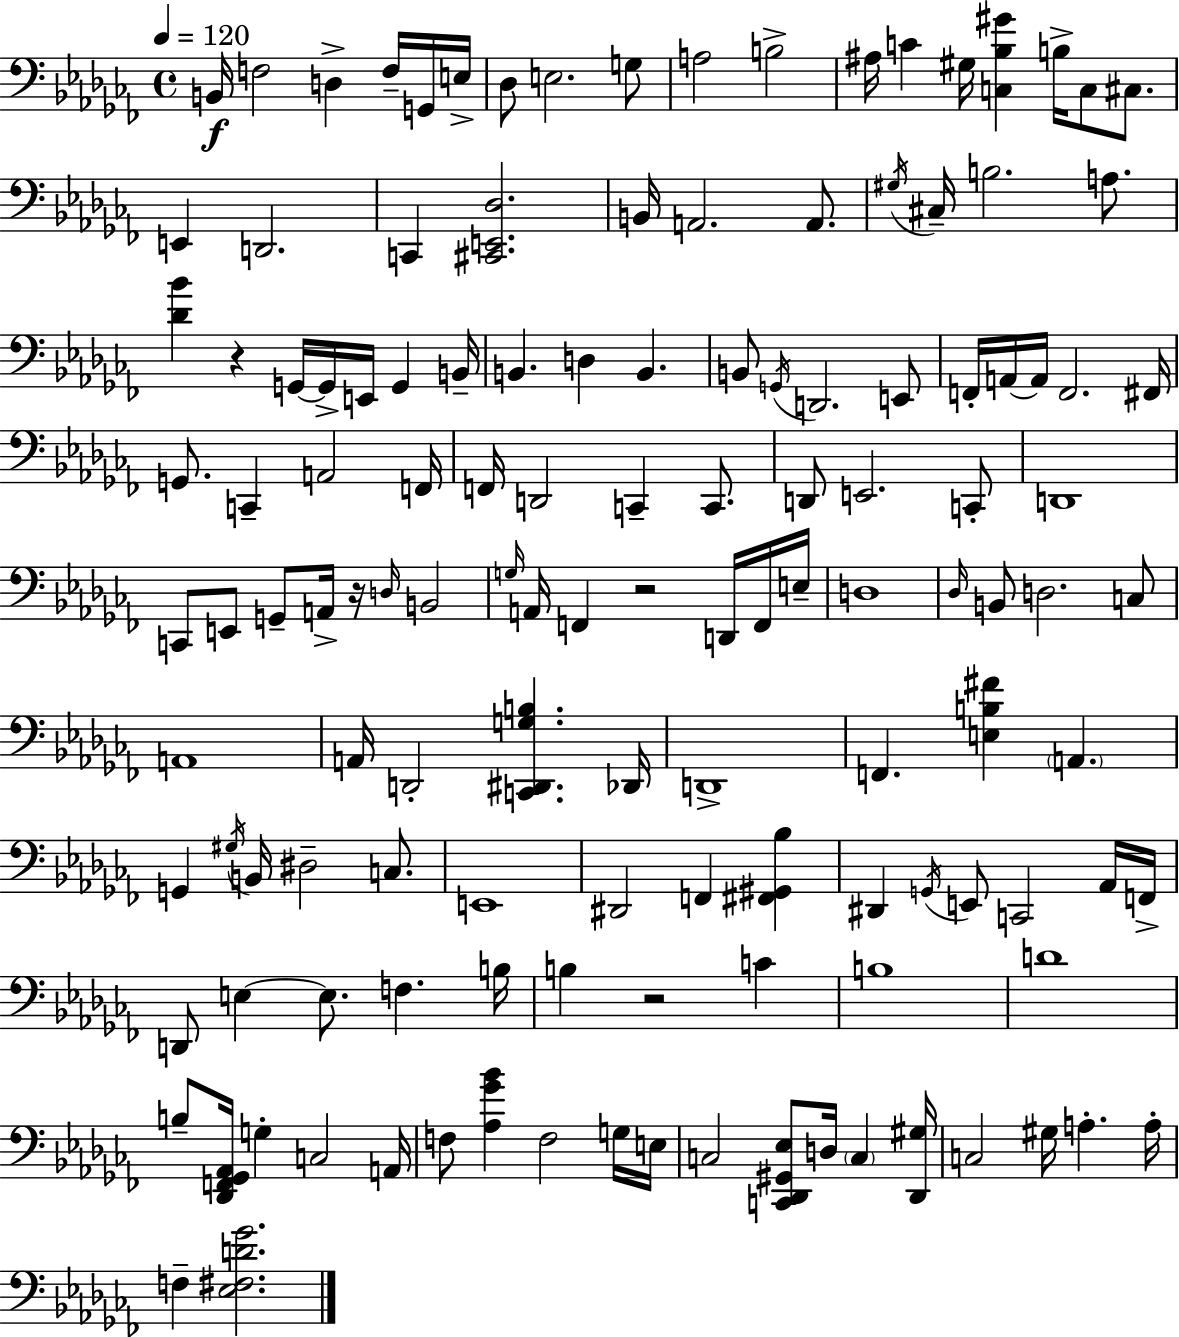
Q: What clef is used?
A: bass